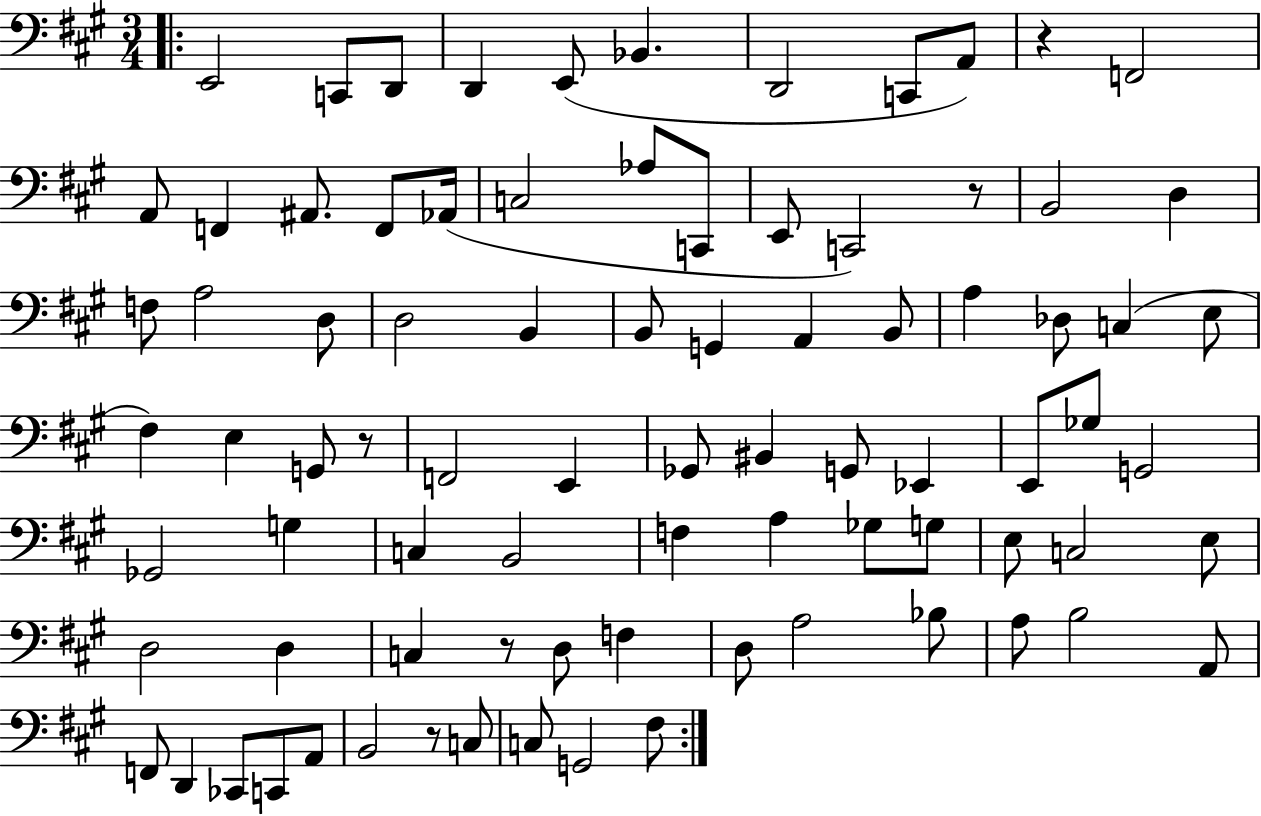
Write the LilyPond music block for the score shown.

{
  \clef bass
  \numericTimeSignature
  \time 3/4
  \key a \major
  \repeat volta 2 { \bar ".|:" e,2 c,8 d,8 | d,4 e,8( bes,4. | d,2 c,8 a,8) | r4 f,2 | \break a,8 f,4 ais,8. f,8 aes,16( | c2 aes8 c,8 | e,8 c,2) r8 | b,2 d4 | \break f8 a2 d8 | d2 b,4 | b,8 g,4 a,4 b,8 | a4 des8 c4( e8 | \break fis4) e4 g,8 r8 | f,2 e,4 | ges,8 bis,4 g,8 ees,4 | e,8 ges8 g,2 | \break ges,2 g4 | c4 b,2 | f4 a4 ges8 g8 | e8 c2 e8 | \break d2 d4 | c4 r8 d8 f4 | d8 a2 bes8 | a8 b2 a,8 | \break f,8 d,4 ces,8 c,8 a,8 | b,2 r8 c8 | c8 g,2 fis8 | }
}